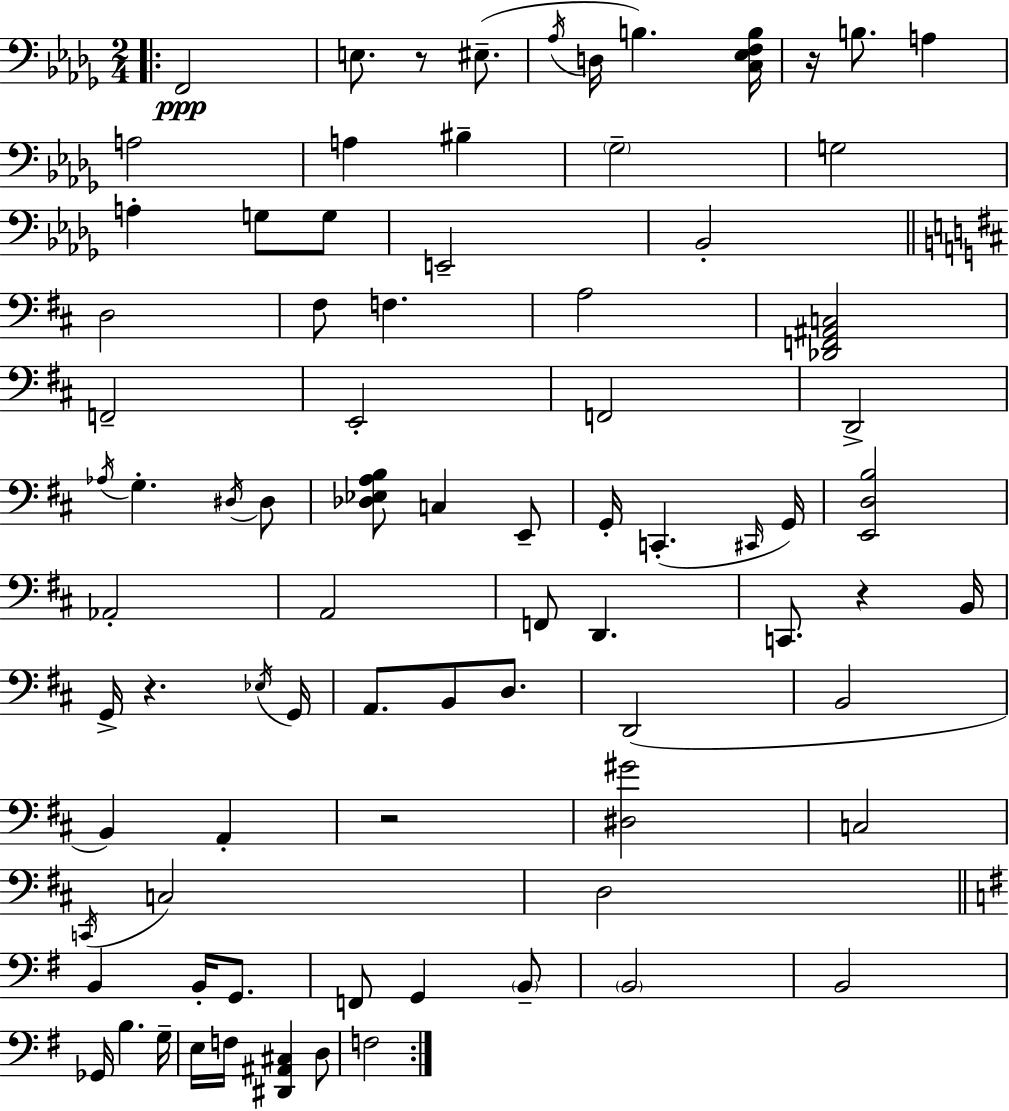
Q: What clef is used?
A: bass